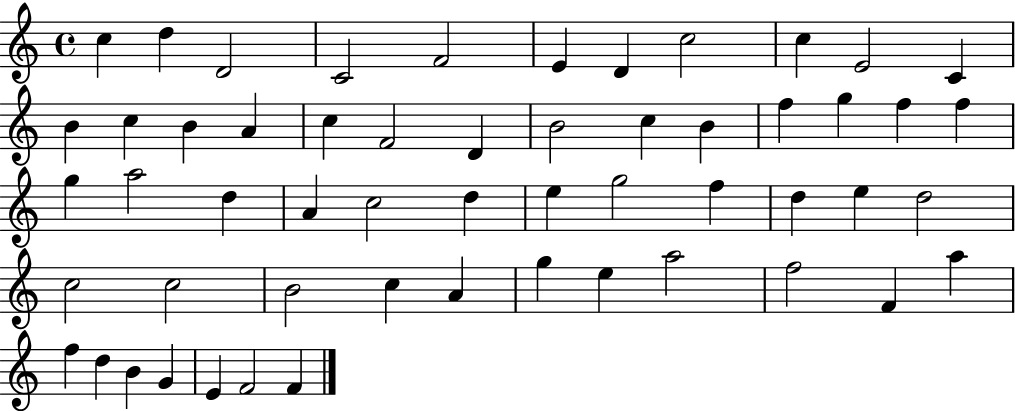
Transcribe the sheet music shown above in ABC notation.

X:1
T:
M:C
L:1/8
K:C
c2 d2 D4 | C4 F4 | E2 D2 c4 | c2 E4 C2 |
B2 c2 B2 A2 | c2 F4 D2 | B4 c2 B2 | f2 g2 f2 f2 |
g2 a4 d2 | A2 c4 d2 | e2 g4 f2 | d2 e2 d4 |
c4 c4 | B4 c2 A2 | g2 e2 a4 | f4 F2 a2 |
f2 d2 B2 G2 | E2 F4 F2 |]